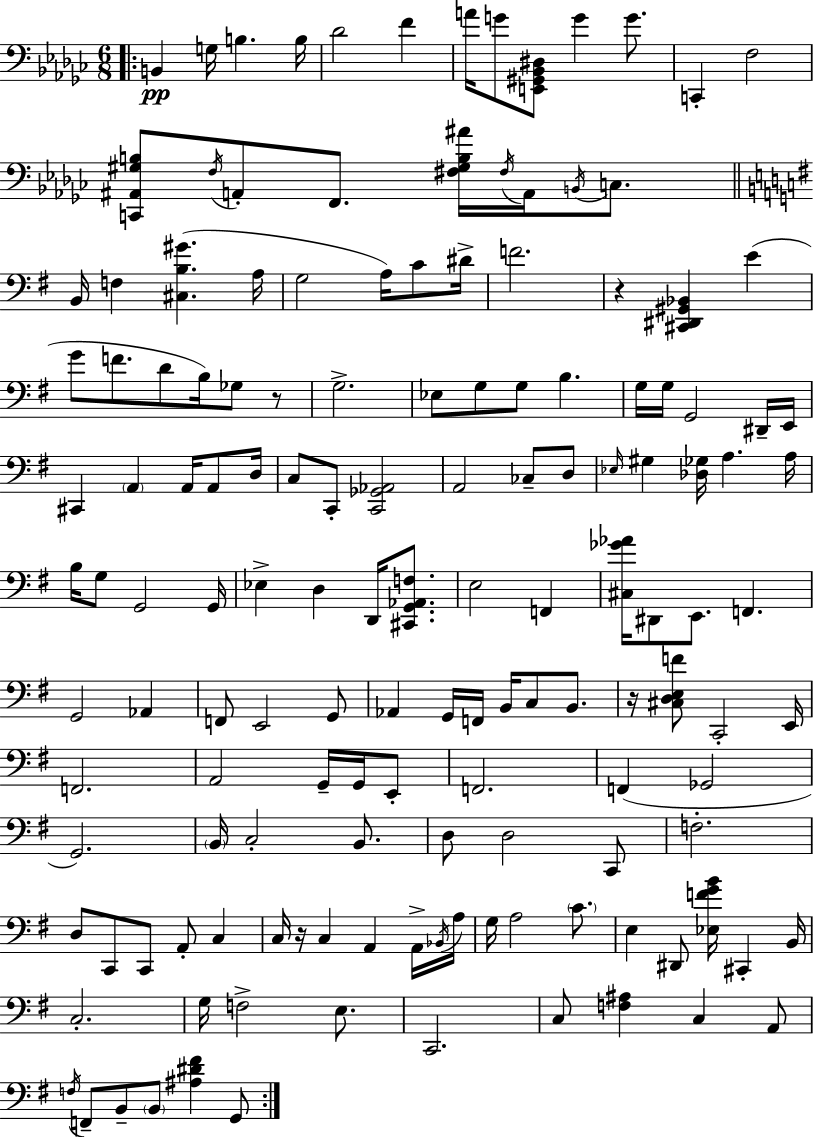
{
  \clef bass
  \numericTimeSignature
  \time 6/8
  \key ees \minor
  \repeat volta 2 { \bar ".|:" b,4\pp g16 b4. b16 | des'2 f'4 | a'16 g'8 <e, gis, bes, dis>8 g'4 g'8. | c,4-. f2 | \break <c, ais, gis b>8 \acciaccatura { f16 } a,8-. f,8. <fis gis b ais'>16 \acciaccatura { fis16 } a,16 \acciaccatura { b,16 } c8. | \bar "||" \break \key g \major b,16 f4 <cis b gis'>4.( a16 | g2 a16) c'8 dis'16-> | f'2. | r4 <cis, dis, gis, bes,>4 e'4( | \break g'8 f'8. d'8 b16) ges8 r8 | g2.-> | ees8 g8 g8 b4. | g16 g16 g,2 dis,16-- e,16 | \break cis,4 \parenthesize a,4 a,16 a,8 d16 | c8 c,8-. <c, ges, aes,>2 | a,2 ces8-- d8 | \grace { ees16 } gis4 <des ges>16 a4. a16 | \break b16 g8 g,2 g,16 | ees4-> d4 d,16 <cis, g, aes, f>8. | e2 f,4 | <cis ges' aes'>16 dis,8 e,8. f,4. | \break g,2 aes,4 | f,8 e,2 g,8 | aes,4 g,16 f,16 b,16 c8 b,8. | r16 <cis d e f'>8 c,2-. e,16 | \break f,2. | a,2 g,16-- g,16 e,8-. | f,2. | f,4( ges,2 | \break g,2.) | \parenthesize b,16 c2-. b,8. | d8 d2 c,8 | f2.-. | \break d8 c,8 c,8 a,8-. c4 | c16 r16 c4 a,4 a,16-> \acciaccatura { bes,16 } a16 | g16 a2 \parenthesize c'8. | e4 dis,8 <ees f' g' b'>16 cis,4-. b,16 | \break c2.-. | g16 f2-> e8. | c,2. | c8 <f ais>4 c4 a,8 | \break \acciaccatura { f16 } f,8-- b,8-- \parenthesize b,8 <ais dis' fis'>4 g,8 | }
}